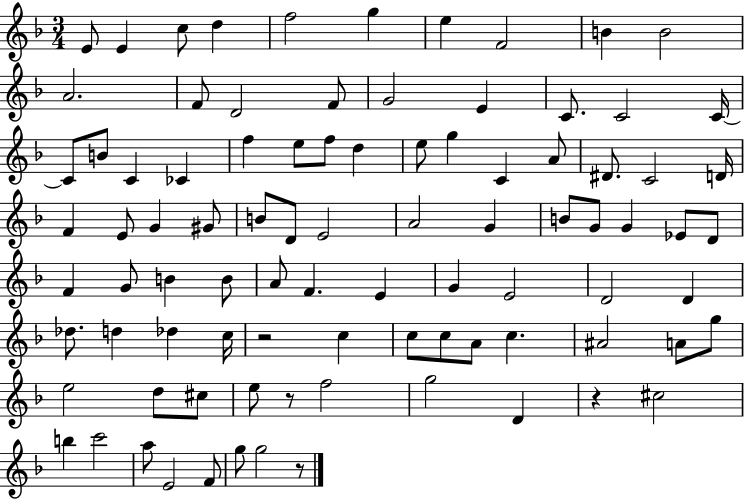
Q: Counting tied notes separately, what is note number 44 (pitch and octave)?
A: B4